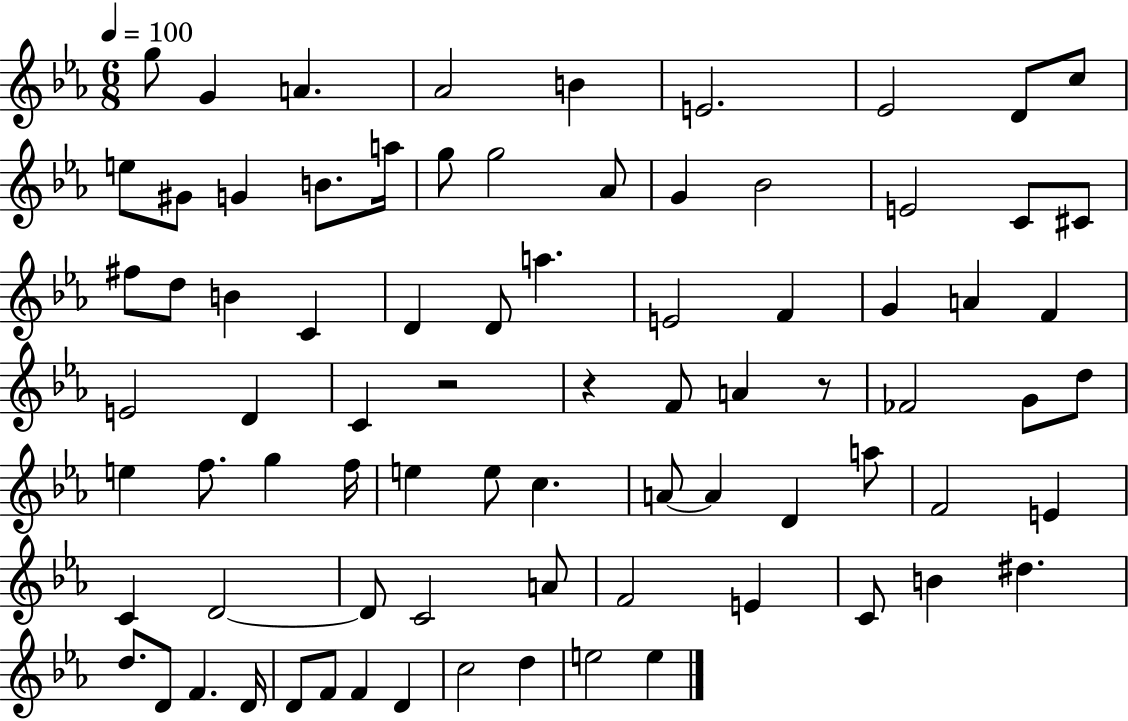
X:1
T:
M:6/8
L:1/8
Q:1/4=100
K:Eb
g G2 =A3 | A4 =B2 | =E6 | E4 D c |
=e ^G =G2 =B3/2 =a/2 | g g4 A | G2 B4 | =E4 C ^C |
^f d =B2 C2 | D2 D =a3 | =E4 F2 | G2 =A2 F2 |
=E4 D2 | C2 z4 | z2 F =A2 z | _F4 G d |
=e2 f3/2 g2 f/2 | =e2 =e c3 | =A- =A2 D2 =a | F4 =E2 |
C2 D4- | D C4 =A | F4 =E2 | C =B2 ^d3 |
d3/2 D F3 D/2 | D F F2 D2 | c4 d2 | =e4 =e2 |]